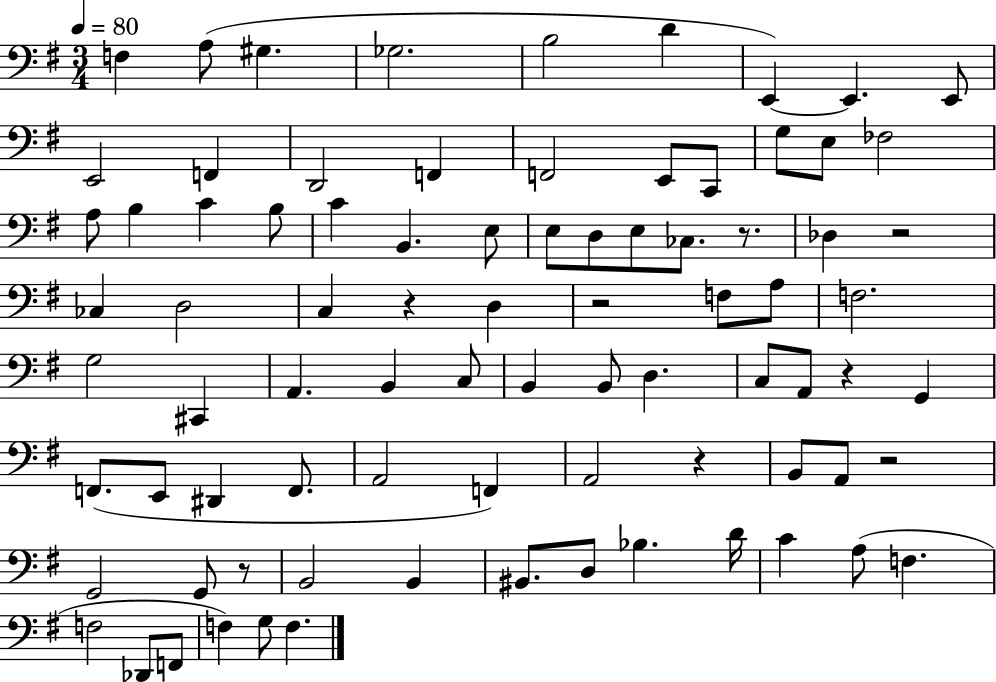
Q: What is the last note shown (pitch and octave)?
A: F3